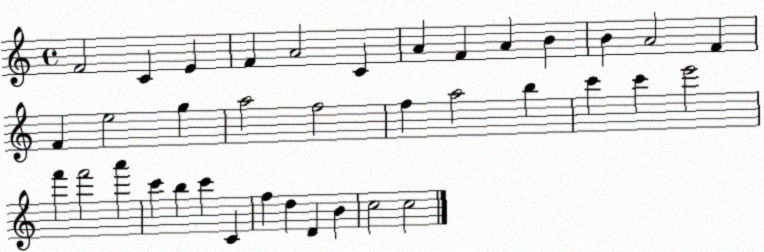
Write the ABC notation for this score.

X:1
T:
M:C
L:1/8
K:C
F4 C2 E2 | F2 A4 C2 | A2 F2 A2 B2 | B2 A4 F2 |
F2 e4 g2 | a4 f4 | f2 a4 b2 | c'2 c'2 e'4 |
f'2 f'4 a'2 | c'2 b2 c'2 C2 | f2 d2 D2 B2 | c4 c4 |]